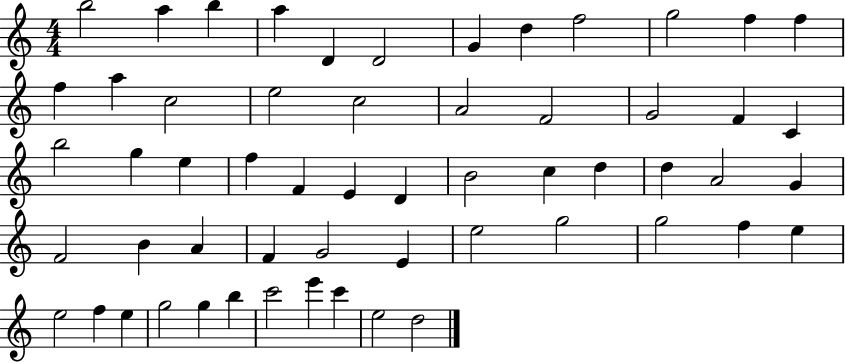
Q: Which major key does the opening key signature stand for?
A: C major